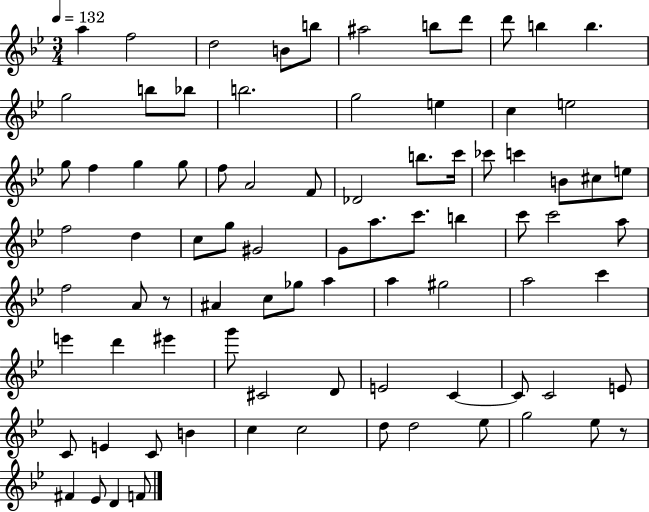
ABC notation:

X:1
T:
M:3/4
L:1/8
Q:1/4=132
K:Bb
a2 f4 | d4 =B =b | ^a4 =b d' | d' =b2 =b3 |
g4 =b _b | =b6 | g4 =e2 | c2 =e4 |
g f2 g2 g | f A4 F | _D4 =b3/2 c'/2 | _c' =c'2 =B ^c =e |
f4 d2 | c g ^G4 | G a3/2 c'3/2 =b2 | c' c'4 a |
f4 A z | ^A2 c _g =a2 | a2 ^g4 | a4 c'2 |
=e'2 d'2 ^e'2 | g' ^C4 D | =E4 C2- | C C4 =E |
C =E2 C =B2 | c2 c4 | d d4 e | g4 e z |
^F2 E D2 =F |]